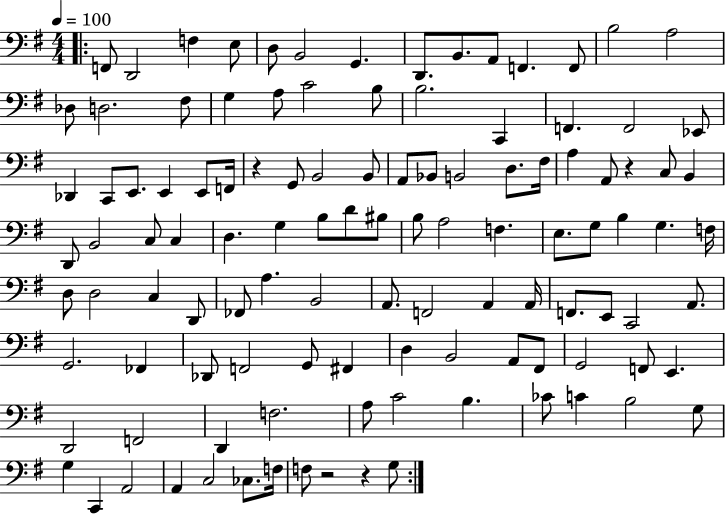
{
  \clef bass
  \numericTimeSignature
  \time 4/4
  \key g \major
  \tempo 4 = 100
  \repeat volta 2 { \bar ".|:" f,8 d,2 f4 e8 | d8 b,2 g,4. | d,8. b,8. a,8 f,4. f,8 | b2 a2 | \break des8 d2. fis8 | g4 a8 c'2 b8 | b2. c,4 | f,4. f,2 ees,8 | \break des,4 c,8 e,8. e,4 e,8 f,16 | r4 g,8 b,2 b,8 | a,8 bes,8 b,2 d8. fis16 | a4 a,8 r4 c8 b,4 | \break d,8 b,2 c8 c4 | d4. g4 b8 d'8 bis8 | b8 a2 f4. | e8. g8 b4 g4. f16 | \break d8 d2 c4 d,8 | fes,8 a4. b,2 | a,8. f,2 a,4 a,16 | f,8. e,8 c,2 a,8. | \break g,2. fes,4 | des,8 f,2 g,8 fis,4 | d4 b,2 a,8 fis,8 | g,2 f,8 e,4. | \break d,2 f,2 | d,4 f2. | a8 c'2 b4. | ces'8 c'4 b2 g8 | \break g4 c,4 a,2 | a,4 c2 ces8. f16 | f8 r2 r4 g8 | }
}